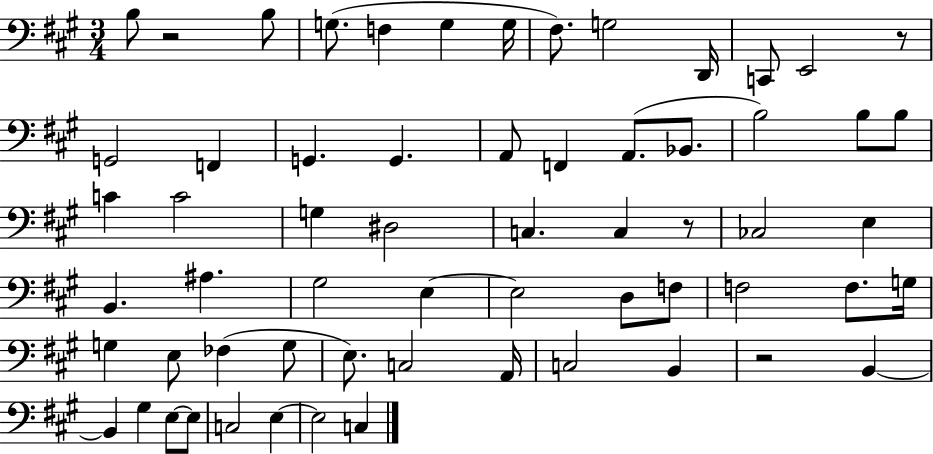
X:1
T:
M:3/4
L:1/8
K:A clef=bass
B, z4 B, | (=G,3/2 =F,2 =G,2 =G,/2 | F,3/2) =G,4 D,,/2 | =C,, E,,4 z |
=G,,4 =F,,2 | =G,,3 =G,,3 | A,, =F,,2 (A,,3/2 _B,,3/2 | B,4) B, B, |
=C2 =C4 | =G,2 ^D,4 | =C,3 =C,2 z | _C,4 E,2 |
B,,3 ^A,3 | G,4 E,2- | E,4 D, =F, | =F,4 =F,3/2 =G,/2 |
=G,2 E, (_F,2 =G, | E,3/2) =C,4 A,,/2 | =C,4 B,,2 | z4 B,,2- |
B,,2 G,2 E,- E, | =C,4 E,2- | E,4 =C,2 |]